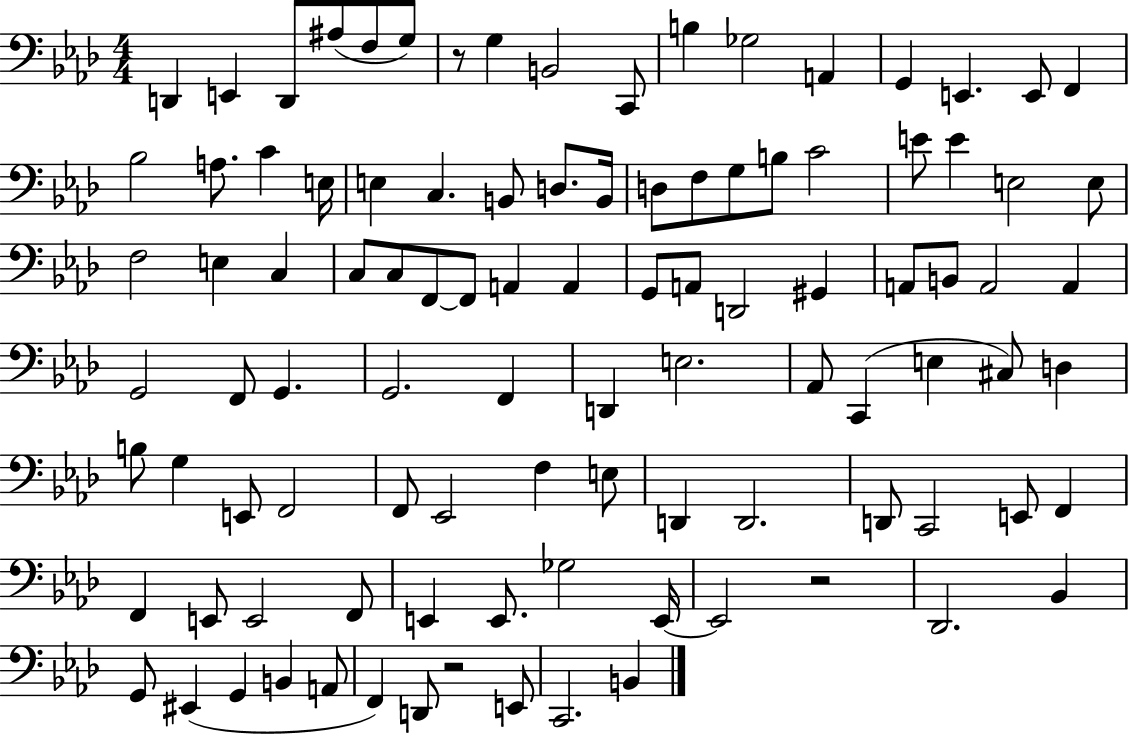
{
  \clef bass
  \numericTimeSignature
  \time 4/4
  \key aes \major
  d,4 e,4 d,8 ais8( f8 g8) | r8 g4 b,2 c,8 | b4 ges2 a,4 | g,4 e,4. e,8 f,4 | \break bes2 a8. c'4 e16 | e4 c4. b,8 d8. b,16 | d8 f8 g8 b8 c'2 | e'8 e'4 e2 e8 | \break f2 e4 c4 | c8 c8 f,8~ f,8 a,4 a,4 | g,8 a,8 d,2 gis,4 | a,8 b,8 a,2 a,4 | \break g,2 f,8 g,4. | g,2. f,4 | d,4 e2. | aes,8 c,4( e4 cis8) d4 | \break b8 g4 e,8 f,2 | f,8 ees,2 f4 e8 | d,4 d,2. | d,8 c,2 e,8 f,4 | \break f,4 e,8 e,2 f,8 | e,4 e,8. ges2 e,16~ | e,2 r2 | des,2. bes,4 | \break g,8 eis,4( g,4 b,4 a,8 | f,4) d,8 r2 e,8 | c,2. b,4 | \bar "|."
}